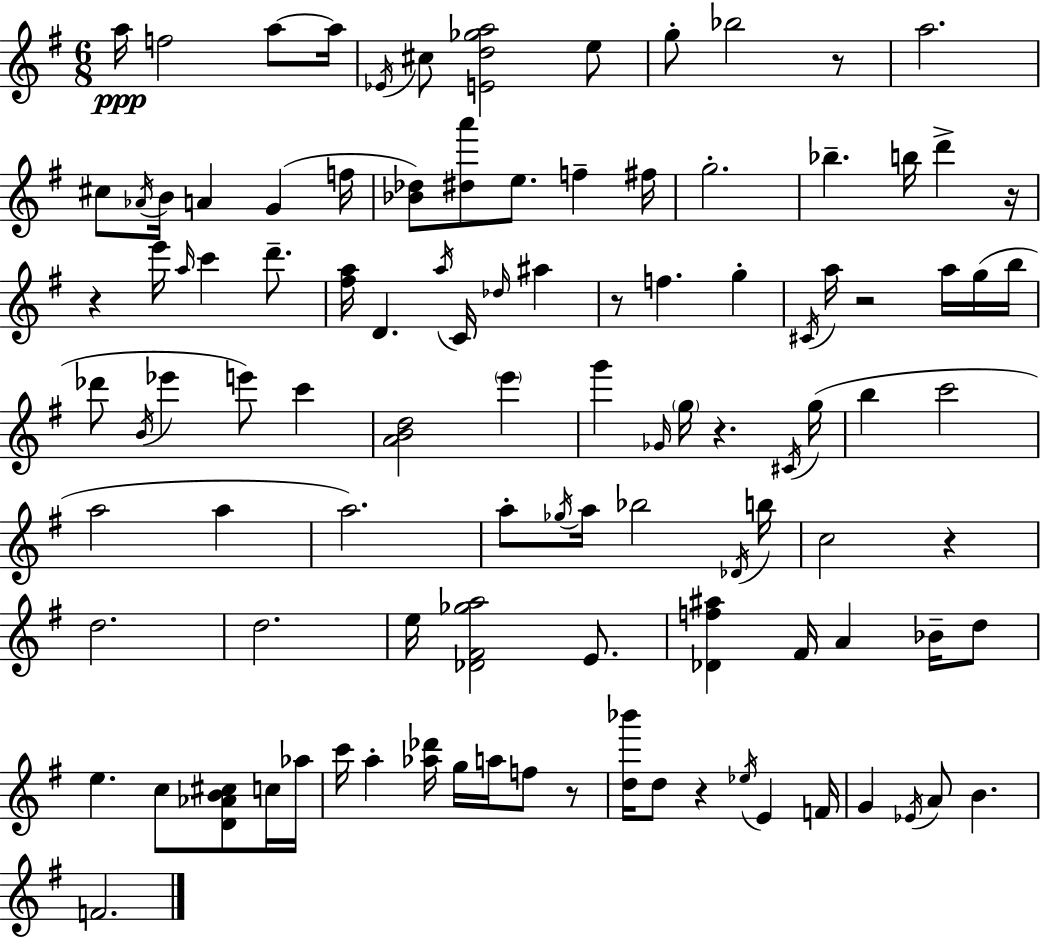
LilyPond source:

{
  \clef treble
  \numericTimeSignature
  \time 6/8
  \key e \minor
  a''16\ppp f''2 a''8~ a''16 | \acciaccatura { ees'16 } cis''8 <e' d'' ges'' a''>2 e''8 | g''8-. bes''2 r8 | a''2. | \break cis''8 \acciaccatura { aes'16 } b'16 a'4 g'4( f''16 | <bes' des''>8) <dis'' a'''>8 e''8. f''4-- fis''16 | g''2.-. | bes''4.-- b''16 d'''4-> r16 | \break r4 e'''16 \grace { a''16 } c'''4 d'''8.-- | <fis'' a''>16 d'4. \acciaccatura { a''16 } c'16 \grace { des''16 } ais''4 | r8 f''4. g''4-. | \acciaccatura { cis'16 } a''16 r2 a''16 g''16( b''16 | \break des'''8 \acciaccatura { b'16 } ees'''4 e'''8) c'''4 | <a' b' d''>2 \parenthesize e'''4 | g'''4 \grace { ges'16 } \parenthesize g''16 r4. \acciaccatura { cis'16 } g''16( | b''4 c'''2 | \break a''2 a''4 | a''2.) | a''8-. \acciaccatura { ges''16 } a''16 bes''2 \acciaccatura { des'16 } b''16 | c''2 r4 | \break d''2. | d''2. | e''16 <des' fis' ges'' a''>2 e'8. | <des' f'' ais''>4 fis'16 a'4 bes'16-- d''8 | \break e''4. c''8 <d' aes' b' cis''>8 c''16 aes''16 | c'''16 a''4-. <aes'' des'''>16 g''16 a''16 f''8 r8 | <d'' bes'''>16 d''8 r4 \acciaccatura { ees''16 } e'4 f'16 | g'4 \acciaccatura { ees'16 } a'8 b'4. | \break f'2. | \bar "|."
}